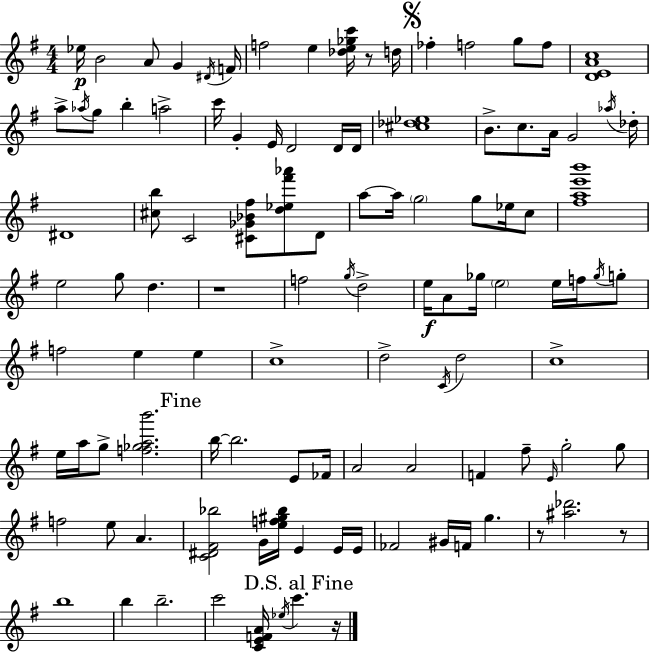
Eb5/s B4/h A4/e G4/q {D#4/s} F4/s F5/h E5/q [Db5,E5,Gb5,C6]/s R/e D5/s Fb5/q F5/h G5/e F5/e [D4,E4,A4,C5]/w A5/e {Ab5/s} G5/e B5/q A5/h C6/s G4/q E4/s D4/h D4/s D4/s [C#5,Db5,Eb5]/w B4/e. C5/e. A4/s G4/h {Ab5/s} Db5/s D#4/w [C#5,B5]/e C4/h [C#4,Gb4,Bb4,F#5]/e [D5,Eb5,F#6,Ab6]/e D4/e A5/e A5/s G5/h G5/e Eb5/s C5/e [F#5,A5,E6,B6]/w E5/h G5/e D5/q. R/w F5/h {G5/s} D5/h E5/s A4/e Gb5/s E5/h E5/s F5/s {Gb5/s} G5/e F5/h E5/q E5/q C5/w D5/h {C4/s} D5/h C5/w E5/s A5/s G5/e [F5,Gb5,A5,B6]/h. B5/s B5/h. E4/e Fb4/s A4/h A4/h F4/q F#5/e {E4/s} G5/h G5/e F5/h E5/e A4/q. [C4,D#4,F#4,Bb5]/h G4/s [E5,F5,G#5,Bb5]/s E4/q E4/s E4/s Fb4/h G#4/s F4/s G5/q. R/e [A#5,Db6]/h. R/e B5/w B5/q B5/h. C6/h [C4,E4,F4,A4]/s {Eb5/s} C6/q. R/s